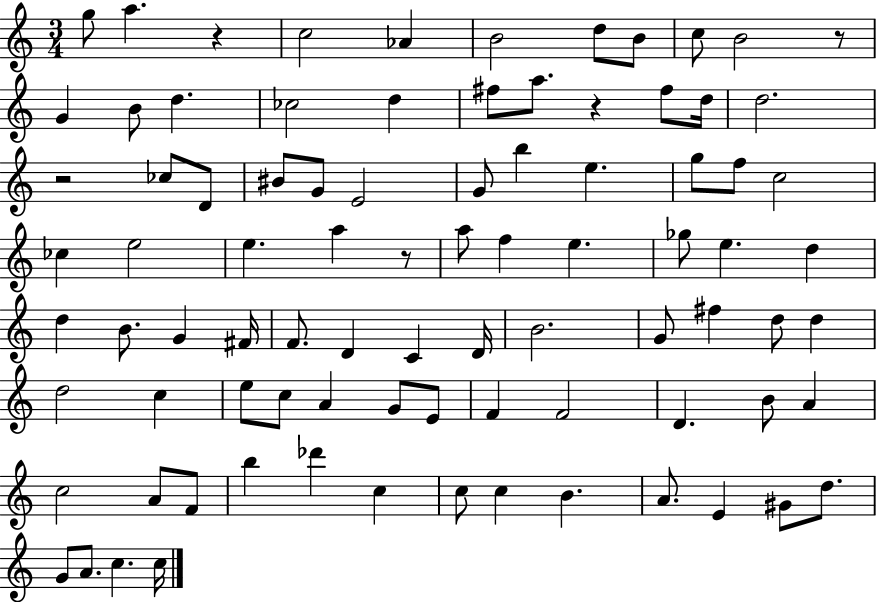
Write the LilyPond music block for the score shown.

{
  \clef treble
  \numericTimeSignature
  \time 3/4
  \key c \major
  g''8 a''4. r4 | c''2 aes'4 | b'2 d''8 b'8 | c''8 b'2 r8 | \break g'4 b'8 d''4. | ces''2 d''4 | fis''8 a''8. r4 fis''8 d''16 | d''2. | \break r2 ces''8 d'8 | bis'8 g'8 e'2 | g'8 b''4 e''4. | g''8 f''8 c''2 | \break ces''4 e''2 | e''4. a''4 r8 | a''8 f''4 e''4. | ges''8 e''4. d''4 | \break d''4 b'8. g'4 fis'16 | f'8. d'4 c'4 d'16 | b'2. | g'8 fis''4 d''8 d''4 | \break d''2 c''4 | e''8 c''8 a'4 g'8 e'8 | f'4 f'2 | d'4. b'8 a'4 | \break c''2 a'8 f'8 | b''4 des'''4 c''4 | c''8 c''4 b'4. | a'8. e'4 gis'8 d''8. | \break g'8 a'8. c''4. c''16 | \bar "|."
}